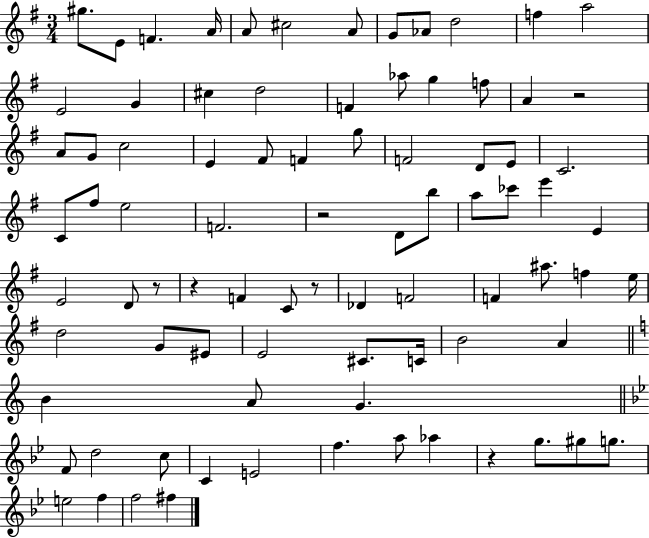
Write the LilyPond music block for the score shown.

{
  \clef treble
  \numericTimeSignature
  \time 3/4
  \key g \major
  gis''8. e'8 f'4. a'16 | a'8 cis''2 a'8 | g'8 aes'8 d''2 | f''4 a''2 | \break e'2 g'4 | cis''4 d''2 | f'4 aes''8 g''4 f''8 | a'4 r2 | \break a'8 g'8 c''2 | e'4 fis'8 f'4 g''8 | f'2 d'8 e'8 | c'2. | \break c'8 fis''8 e''2 | f'2. | r2 d'8 b''8 | a''8 ces'''8 e'''4 e'4 | \break e'2 d'8 r8 | r4 f'4 c'8 r8 | des'4 f'2 | f'4 ais''8. f''4 e''16 | \break d''2 g'8 eis'8 | e'2 cis'8. c'16 | b'2 a'4 | \bar "||" \break \key a \minor b'4 a'8 g'4. | \bar "||" \break \key bes \major f'8 d''2 c''8 | c'4 e'2 | f''4. a''8 aes''4 | r4 g''8. gis''8 g''8. | \break e''2 f''4 | f''2 fis''4 | \bar "|."
}